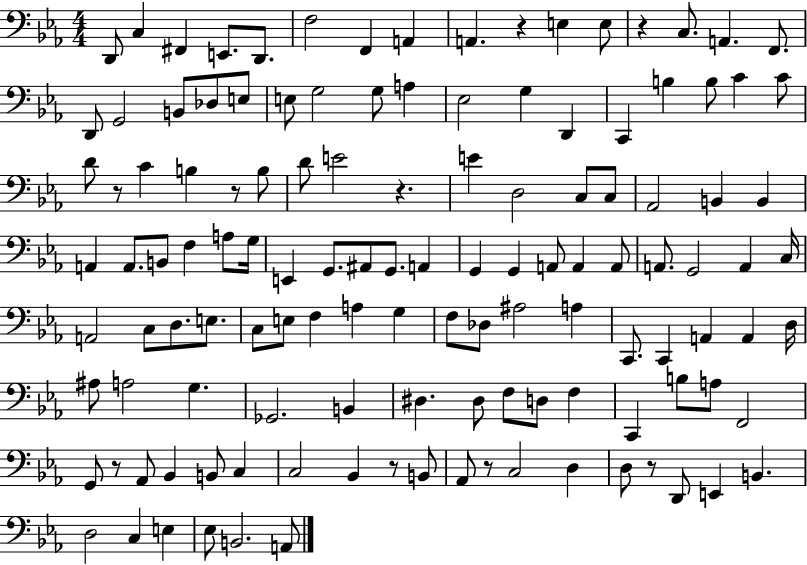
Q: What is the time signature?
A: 4/4